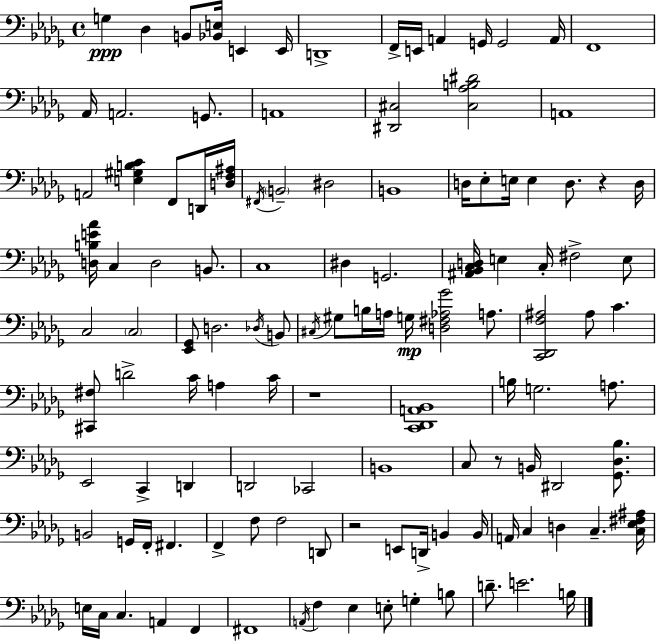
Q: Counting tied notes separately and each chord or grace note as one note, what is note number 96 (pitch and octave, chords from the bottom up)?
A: A2